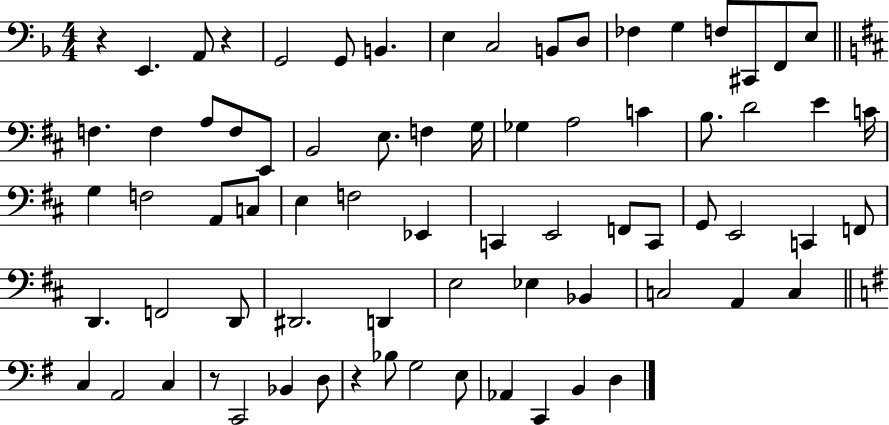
X:1
T:
M:4/4
L:1/8
K:F clef=bass
z2 E,,3 A,, z2 | G,,4 G,, =B,,3 | E,2 C,4 =B,, D, | _F,2 G,2 =F, ^C,, =F,, E, ||
K:D clef=bass
=F,3 =F,2 A, =F, E,, | B,,4 E,3/2 =F,2 G,/2 | _G,2 A,4 =C2 | B,3/2 D4 E2 =C/2 |
G,2 =F,4 A,, =C, | E,2 =F,4 _E,,2 | =C,,2 E,,4 =F,, =C,, | G,, E,,4 =C,,2 =F,, |
D,,3 =F,,4 D,, | ^D,,6 =D,,2 | E,4 _E,2 _B,,2 | =C,4 A,,2 =C,2 ||
K:G clef=bass
C,2 A,,4 C,2 | z C,,4 _B,,2 D, | z2 _B, G,4 E, | _A,,2 C,,2 B,,2 D,2 |]